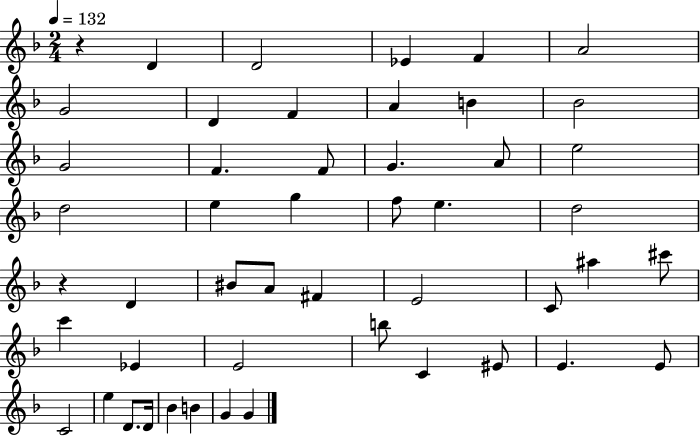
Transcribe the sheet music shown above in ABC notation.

X:1
T:
M:2/4
L:1/8
Q:1/4=132
K:F
z2 D2 | D4 | _E2 F2 | A4 |
G4 | D2 F2 | A2 =B2 | B4 |
G4 | F3 F | G3 A | e4 |
d4 | e2 g2 | f e3 | d4 |
z2 D2 | ^B A ^F2 | E4 | C ^a2 ^c' |
c'2 _E2 | E4 | =b C2 ^E | E3 E |
C4 | e2 D3/2 D/2 | B2 =B2 | G2 G2 |]